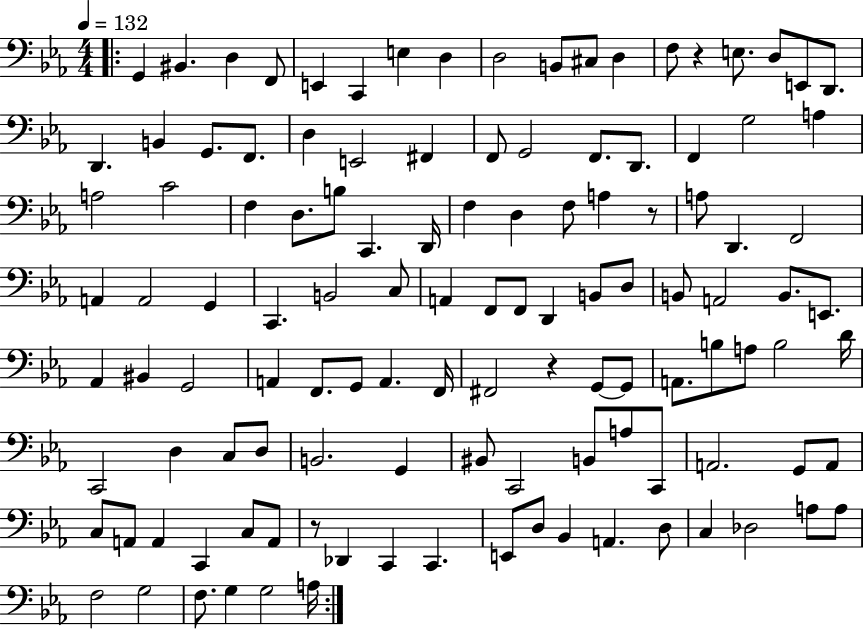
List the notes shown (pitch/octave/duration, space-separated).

G2/q B#2/q. D3/q F2/e E2/q C2/q E3/q D3/q D3/h B2/e C#3/e D3/q F3/e R/q E3/e. D3/e E2/e D2/e. D2/q. B2/q G2/e. F2/e. D3/q E2/h F#2/q F2/e G2/h F2/e. D2/e. F2/q G3/h A3/q A3/h C4/h F3/q D3/e. B3/e C2/q. D2/s F3/q D3/q F3/e A3/q R/e A3/e D2/q. F2/h A2/q A2/h G2/q C2/q. B2/h C3/e A2/q F2/e F2/e D2/q B2/e D3/e B2/e A2/h B2/e. E2/e. Ab2/q B#2/q G2/h A2/q F2/e. G2/e A2/q. F2/s F#2/h R/q G2/e G2/e A2/e. B3/e A3/e B3/h D4/s C2/h D3/q C3/e D3/e B2/h. G2/q B#2/e C2/h B2/e A3/e C2/e A2/h. G2/e A2/e C3/e A2/e A2/q C2/q C3/e A2/e R/e Db2/q C2/q C2/q. E2/e D3/e Bb2/q A2/q. D3/e C3/q Db3/h A3/e A3/e F3/h G3/h F3/e. G3/q G3/h A3/s